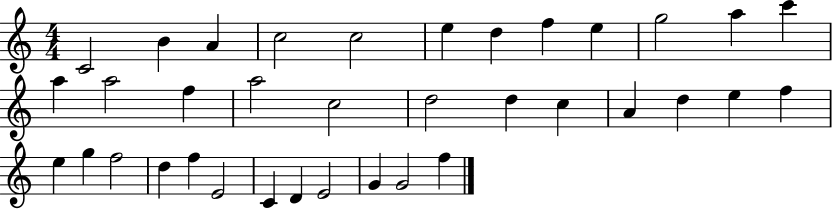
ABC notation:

X:1
T:
M:4/4
L:1/8
K:C
C4 B2 A2 | c4 c4 | e2 d2 f2 e2 | g4 a2 c'2 |
a2 a4 f2 | a4 c4 | d4 d2 c2 | A2 d2 e2 f2 |
e2 g2 f4 | d2 f2 E4 | C2 D2 E4 | G2 G4 f2 |]